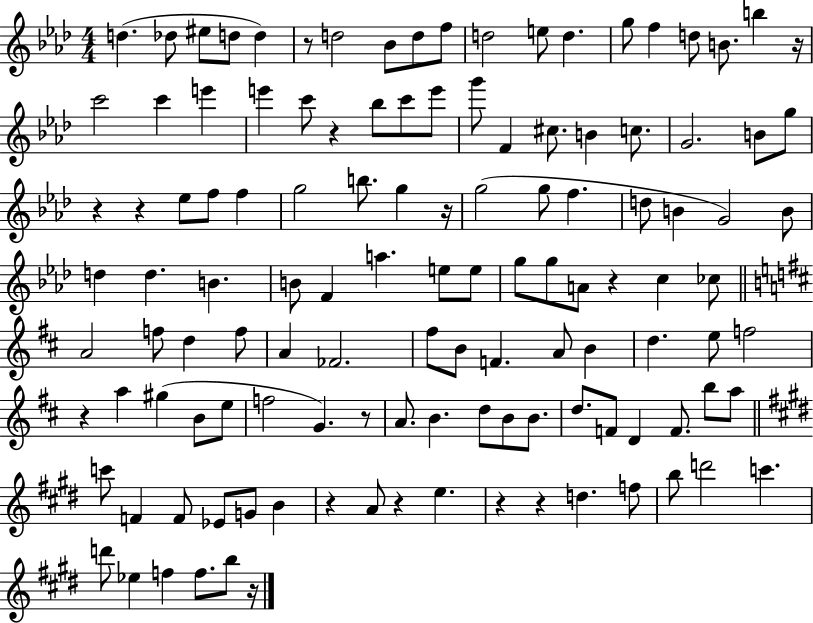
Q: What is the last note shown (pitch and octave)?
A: B5